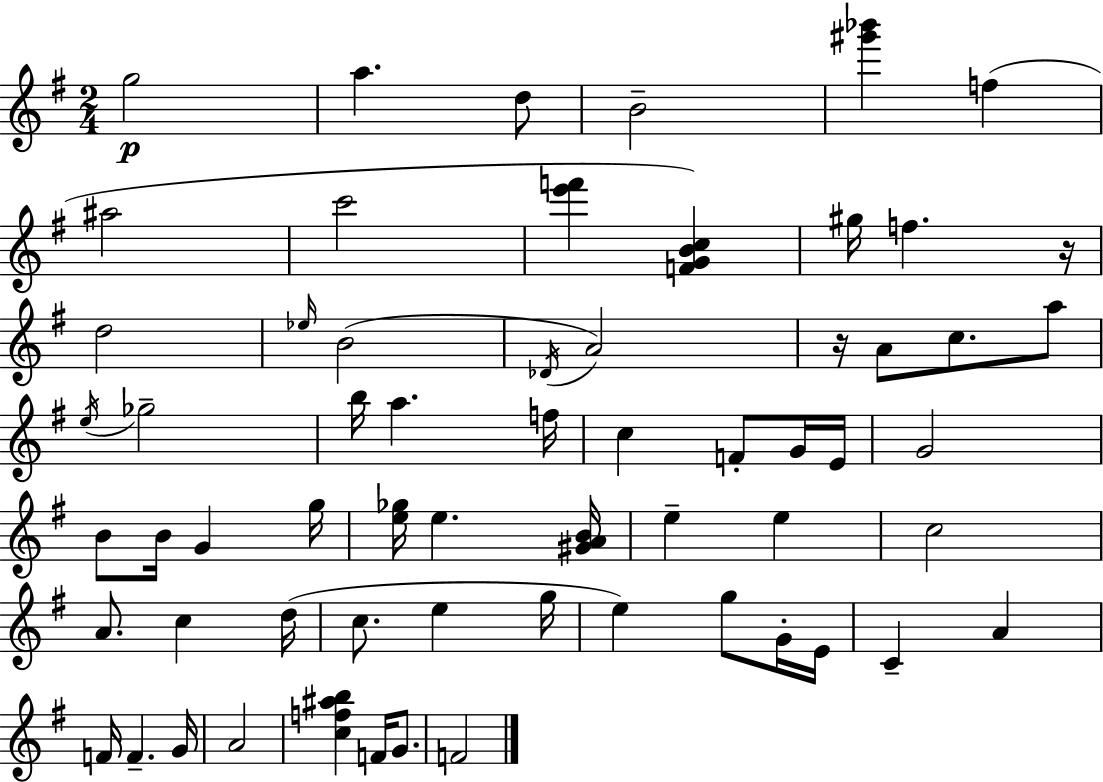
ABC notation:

X:1
T:
M:2/4
L:1/8
K:Em
!p!g4 | a3 d | !tenuto!B4 | [^g'_b']2 (=f2 |
^a4 | c'4 | [e'=f']2 [=FGBc]2) | ^g/2 =f3 z/2 |
d4 | {_e/2} (B4 | {/_D/2} A4) | z/2 A c3/2 a |
{/e/2} !tenuto!_g4 | b/2 a3 =f/2 | c2 .=F G/2 E/2 | G4 |
B B/2 G2 g/2 | [e_g]/2 e3 [^GAB]/2 | !tenuto!e2 e2 | c4 |
A3/2 c2 (d/2 | c3/2 e2 g/2 | e2) g .G/2 E/2 | !tenuto!C2 A2 |
=F/2 !tenuto!=F3 G/2 | A4 | [c=f^ab]2 =F/2 G3/2 | =F4 |]